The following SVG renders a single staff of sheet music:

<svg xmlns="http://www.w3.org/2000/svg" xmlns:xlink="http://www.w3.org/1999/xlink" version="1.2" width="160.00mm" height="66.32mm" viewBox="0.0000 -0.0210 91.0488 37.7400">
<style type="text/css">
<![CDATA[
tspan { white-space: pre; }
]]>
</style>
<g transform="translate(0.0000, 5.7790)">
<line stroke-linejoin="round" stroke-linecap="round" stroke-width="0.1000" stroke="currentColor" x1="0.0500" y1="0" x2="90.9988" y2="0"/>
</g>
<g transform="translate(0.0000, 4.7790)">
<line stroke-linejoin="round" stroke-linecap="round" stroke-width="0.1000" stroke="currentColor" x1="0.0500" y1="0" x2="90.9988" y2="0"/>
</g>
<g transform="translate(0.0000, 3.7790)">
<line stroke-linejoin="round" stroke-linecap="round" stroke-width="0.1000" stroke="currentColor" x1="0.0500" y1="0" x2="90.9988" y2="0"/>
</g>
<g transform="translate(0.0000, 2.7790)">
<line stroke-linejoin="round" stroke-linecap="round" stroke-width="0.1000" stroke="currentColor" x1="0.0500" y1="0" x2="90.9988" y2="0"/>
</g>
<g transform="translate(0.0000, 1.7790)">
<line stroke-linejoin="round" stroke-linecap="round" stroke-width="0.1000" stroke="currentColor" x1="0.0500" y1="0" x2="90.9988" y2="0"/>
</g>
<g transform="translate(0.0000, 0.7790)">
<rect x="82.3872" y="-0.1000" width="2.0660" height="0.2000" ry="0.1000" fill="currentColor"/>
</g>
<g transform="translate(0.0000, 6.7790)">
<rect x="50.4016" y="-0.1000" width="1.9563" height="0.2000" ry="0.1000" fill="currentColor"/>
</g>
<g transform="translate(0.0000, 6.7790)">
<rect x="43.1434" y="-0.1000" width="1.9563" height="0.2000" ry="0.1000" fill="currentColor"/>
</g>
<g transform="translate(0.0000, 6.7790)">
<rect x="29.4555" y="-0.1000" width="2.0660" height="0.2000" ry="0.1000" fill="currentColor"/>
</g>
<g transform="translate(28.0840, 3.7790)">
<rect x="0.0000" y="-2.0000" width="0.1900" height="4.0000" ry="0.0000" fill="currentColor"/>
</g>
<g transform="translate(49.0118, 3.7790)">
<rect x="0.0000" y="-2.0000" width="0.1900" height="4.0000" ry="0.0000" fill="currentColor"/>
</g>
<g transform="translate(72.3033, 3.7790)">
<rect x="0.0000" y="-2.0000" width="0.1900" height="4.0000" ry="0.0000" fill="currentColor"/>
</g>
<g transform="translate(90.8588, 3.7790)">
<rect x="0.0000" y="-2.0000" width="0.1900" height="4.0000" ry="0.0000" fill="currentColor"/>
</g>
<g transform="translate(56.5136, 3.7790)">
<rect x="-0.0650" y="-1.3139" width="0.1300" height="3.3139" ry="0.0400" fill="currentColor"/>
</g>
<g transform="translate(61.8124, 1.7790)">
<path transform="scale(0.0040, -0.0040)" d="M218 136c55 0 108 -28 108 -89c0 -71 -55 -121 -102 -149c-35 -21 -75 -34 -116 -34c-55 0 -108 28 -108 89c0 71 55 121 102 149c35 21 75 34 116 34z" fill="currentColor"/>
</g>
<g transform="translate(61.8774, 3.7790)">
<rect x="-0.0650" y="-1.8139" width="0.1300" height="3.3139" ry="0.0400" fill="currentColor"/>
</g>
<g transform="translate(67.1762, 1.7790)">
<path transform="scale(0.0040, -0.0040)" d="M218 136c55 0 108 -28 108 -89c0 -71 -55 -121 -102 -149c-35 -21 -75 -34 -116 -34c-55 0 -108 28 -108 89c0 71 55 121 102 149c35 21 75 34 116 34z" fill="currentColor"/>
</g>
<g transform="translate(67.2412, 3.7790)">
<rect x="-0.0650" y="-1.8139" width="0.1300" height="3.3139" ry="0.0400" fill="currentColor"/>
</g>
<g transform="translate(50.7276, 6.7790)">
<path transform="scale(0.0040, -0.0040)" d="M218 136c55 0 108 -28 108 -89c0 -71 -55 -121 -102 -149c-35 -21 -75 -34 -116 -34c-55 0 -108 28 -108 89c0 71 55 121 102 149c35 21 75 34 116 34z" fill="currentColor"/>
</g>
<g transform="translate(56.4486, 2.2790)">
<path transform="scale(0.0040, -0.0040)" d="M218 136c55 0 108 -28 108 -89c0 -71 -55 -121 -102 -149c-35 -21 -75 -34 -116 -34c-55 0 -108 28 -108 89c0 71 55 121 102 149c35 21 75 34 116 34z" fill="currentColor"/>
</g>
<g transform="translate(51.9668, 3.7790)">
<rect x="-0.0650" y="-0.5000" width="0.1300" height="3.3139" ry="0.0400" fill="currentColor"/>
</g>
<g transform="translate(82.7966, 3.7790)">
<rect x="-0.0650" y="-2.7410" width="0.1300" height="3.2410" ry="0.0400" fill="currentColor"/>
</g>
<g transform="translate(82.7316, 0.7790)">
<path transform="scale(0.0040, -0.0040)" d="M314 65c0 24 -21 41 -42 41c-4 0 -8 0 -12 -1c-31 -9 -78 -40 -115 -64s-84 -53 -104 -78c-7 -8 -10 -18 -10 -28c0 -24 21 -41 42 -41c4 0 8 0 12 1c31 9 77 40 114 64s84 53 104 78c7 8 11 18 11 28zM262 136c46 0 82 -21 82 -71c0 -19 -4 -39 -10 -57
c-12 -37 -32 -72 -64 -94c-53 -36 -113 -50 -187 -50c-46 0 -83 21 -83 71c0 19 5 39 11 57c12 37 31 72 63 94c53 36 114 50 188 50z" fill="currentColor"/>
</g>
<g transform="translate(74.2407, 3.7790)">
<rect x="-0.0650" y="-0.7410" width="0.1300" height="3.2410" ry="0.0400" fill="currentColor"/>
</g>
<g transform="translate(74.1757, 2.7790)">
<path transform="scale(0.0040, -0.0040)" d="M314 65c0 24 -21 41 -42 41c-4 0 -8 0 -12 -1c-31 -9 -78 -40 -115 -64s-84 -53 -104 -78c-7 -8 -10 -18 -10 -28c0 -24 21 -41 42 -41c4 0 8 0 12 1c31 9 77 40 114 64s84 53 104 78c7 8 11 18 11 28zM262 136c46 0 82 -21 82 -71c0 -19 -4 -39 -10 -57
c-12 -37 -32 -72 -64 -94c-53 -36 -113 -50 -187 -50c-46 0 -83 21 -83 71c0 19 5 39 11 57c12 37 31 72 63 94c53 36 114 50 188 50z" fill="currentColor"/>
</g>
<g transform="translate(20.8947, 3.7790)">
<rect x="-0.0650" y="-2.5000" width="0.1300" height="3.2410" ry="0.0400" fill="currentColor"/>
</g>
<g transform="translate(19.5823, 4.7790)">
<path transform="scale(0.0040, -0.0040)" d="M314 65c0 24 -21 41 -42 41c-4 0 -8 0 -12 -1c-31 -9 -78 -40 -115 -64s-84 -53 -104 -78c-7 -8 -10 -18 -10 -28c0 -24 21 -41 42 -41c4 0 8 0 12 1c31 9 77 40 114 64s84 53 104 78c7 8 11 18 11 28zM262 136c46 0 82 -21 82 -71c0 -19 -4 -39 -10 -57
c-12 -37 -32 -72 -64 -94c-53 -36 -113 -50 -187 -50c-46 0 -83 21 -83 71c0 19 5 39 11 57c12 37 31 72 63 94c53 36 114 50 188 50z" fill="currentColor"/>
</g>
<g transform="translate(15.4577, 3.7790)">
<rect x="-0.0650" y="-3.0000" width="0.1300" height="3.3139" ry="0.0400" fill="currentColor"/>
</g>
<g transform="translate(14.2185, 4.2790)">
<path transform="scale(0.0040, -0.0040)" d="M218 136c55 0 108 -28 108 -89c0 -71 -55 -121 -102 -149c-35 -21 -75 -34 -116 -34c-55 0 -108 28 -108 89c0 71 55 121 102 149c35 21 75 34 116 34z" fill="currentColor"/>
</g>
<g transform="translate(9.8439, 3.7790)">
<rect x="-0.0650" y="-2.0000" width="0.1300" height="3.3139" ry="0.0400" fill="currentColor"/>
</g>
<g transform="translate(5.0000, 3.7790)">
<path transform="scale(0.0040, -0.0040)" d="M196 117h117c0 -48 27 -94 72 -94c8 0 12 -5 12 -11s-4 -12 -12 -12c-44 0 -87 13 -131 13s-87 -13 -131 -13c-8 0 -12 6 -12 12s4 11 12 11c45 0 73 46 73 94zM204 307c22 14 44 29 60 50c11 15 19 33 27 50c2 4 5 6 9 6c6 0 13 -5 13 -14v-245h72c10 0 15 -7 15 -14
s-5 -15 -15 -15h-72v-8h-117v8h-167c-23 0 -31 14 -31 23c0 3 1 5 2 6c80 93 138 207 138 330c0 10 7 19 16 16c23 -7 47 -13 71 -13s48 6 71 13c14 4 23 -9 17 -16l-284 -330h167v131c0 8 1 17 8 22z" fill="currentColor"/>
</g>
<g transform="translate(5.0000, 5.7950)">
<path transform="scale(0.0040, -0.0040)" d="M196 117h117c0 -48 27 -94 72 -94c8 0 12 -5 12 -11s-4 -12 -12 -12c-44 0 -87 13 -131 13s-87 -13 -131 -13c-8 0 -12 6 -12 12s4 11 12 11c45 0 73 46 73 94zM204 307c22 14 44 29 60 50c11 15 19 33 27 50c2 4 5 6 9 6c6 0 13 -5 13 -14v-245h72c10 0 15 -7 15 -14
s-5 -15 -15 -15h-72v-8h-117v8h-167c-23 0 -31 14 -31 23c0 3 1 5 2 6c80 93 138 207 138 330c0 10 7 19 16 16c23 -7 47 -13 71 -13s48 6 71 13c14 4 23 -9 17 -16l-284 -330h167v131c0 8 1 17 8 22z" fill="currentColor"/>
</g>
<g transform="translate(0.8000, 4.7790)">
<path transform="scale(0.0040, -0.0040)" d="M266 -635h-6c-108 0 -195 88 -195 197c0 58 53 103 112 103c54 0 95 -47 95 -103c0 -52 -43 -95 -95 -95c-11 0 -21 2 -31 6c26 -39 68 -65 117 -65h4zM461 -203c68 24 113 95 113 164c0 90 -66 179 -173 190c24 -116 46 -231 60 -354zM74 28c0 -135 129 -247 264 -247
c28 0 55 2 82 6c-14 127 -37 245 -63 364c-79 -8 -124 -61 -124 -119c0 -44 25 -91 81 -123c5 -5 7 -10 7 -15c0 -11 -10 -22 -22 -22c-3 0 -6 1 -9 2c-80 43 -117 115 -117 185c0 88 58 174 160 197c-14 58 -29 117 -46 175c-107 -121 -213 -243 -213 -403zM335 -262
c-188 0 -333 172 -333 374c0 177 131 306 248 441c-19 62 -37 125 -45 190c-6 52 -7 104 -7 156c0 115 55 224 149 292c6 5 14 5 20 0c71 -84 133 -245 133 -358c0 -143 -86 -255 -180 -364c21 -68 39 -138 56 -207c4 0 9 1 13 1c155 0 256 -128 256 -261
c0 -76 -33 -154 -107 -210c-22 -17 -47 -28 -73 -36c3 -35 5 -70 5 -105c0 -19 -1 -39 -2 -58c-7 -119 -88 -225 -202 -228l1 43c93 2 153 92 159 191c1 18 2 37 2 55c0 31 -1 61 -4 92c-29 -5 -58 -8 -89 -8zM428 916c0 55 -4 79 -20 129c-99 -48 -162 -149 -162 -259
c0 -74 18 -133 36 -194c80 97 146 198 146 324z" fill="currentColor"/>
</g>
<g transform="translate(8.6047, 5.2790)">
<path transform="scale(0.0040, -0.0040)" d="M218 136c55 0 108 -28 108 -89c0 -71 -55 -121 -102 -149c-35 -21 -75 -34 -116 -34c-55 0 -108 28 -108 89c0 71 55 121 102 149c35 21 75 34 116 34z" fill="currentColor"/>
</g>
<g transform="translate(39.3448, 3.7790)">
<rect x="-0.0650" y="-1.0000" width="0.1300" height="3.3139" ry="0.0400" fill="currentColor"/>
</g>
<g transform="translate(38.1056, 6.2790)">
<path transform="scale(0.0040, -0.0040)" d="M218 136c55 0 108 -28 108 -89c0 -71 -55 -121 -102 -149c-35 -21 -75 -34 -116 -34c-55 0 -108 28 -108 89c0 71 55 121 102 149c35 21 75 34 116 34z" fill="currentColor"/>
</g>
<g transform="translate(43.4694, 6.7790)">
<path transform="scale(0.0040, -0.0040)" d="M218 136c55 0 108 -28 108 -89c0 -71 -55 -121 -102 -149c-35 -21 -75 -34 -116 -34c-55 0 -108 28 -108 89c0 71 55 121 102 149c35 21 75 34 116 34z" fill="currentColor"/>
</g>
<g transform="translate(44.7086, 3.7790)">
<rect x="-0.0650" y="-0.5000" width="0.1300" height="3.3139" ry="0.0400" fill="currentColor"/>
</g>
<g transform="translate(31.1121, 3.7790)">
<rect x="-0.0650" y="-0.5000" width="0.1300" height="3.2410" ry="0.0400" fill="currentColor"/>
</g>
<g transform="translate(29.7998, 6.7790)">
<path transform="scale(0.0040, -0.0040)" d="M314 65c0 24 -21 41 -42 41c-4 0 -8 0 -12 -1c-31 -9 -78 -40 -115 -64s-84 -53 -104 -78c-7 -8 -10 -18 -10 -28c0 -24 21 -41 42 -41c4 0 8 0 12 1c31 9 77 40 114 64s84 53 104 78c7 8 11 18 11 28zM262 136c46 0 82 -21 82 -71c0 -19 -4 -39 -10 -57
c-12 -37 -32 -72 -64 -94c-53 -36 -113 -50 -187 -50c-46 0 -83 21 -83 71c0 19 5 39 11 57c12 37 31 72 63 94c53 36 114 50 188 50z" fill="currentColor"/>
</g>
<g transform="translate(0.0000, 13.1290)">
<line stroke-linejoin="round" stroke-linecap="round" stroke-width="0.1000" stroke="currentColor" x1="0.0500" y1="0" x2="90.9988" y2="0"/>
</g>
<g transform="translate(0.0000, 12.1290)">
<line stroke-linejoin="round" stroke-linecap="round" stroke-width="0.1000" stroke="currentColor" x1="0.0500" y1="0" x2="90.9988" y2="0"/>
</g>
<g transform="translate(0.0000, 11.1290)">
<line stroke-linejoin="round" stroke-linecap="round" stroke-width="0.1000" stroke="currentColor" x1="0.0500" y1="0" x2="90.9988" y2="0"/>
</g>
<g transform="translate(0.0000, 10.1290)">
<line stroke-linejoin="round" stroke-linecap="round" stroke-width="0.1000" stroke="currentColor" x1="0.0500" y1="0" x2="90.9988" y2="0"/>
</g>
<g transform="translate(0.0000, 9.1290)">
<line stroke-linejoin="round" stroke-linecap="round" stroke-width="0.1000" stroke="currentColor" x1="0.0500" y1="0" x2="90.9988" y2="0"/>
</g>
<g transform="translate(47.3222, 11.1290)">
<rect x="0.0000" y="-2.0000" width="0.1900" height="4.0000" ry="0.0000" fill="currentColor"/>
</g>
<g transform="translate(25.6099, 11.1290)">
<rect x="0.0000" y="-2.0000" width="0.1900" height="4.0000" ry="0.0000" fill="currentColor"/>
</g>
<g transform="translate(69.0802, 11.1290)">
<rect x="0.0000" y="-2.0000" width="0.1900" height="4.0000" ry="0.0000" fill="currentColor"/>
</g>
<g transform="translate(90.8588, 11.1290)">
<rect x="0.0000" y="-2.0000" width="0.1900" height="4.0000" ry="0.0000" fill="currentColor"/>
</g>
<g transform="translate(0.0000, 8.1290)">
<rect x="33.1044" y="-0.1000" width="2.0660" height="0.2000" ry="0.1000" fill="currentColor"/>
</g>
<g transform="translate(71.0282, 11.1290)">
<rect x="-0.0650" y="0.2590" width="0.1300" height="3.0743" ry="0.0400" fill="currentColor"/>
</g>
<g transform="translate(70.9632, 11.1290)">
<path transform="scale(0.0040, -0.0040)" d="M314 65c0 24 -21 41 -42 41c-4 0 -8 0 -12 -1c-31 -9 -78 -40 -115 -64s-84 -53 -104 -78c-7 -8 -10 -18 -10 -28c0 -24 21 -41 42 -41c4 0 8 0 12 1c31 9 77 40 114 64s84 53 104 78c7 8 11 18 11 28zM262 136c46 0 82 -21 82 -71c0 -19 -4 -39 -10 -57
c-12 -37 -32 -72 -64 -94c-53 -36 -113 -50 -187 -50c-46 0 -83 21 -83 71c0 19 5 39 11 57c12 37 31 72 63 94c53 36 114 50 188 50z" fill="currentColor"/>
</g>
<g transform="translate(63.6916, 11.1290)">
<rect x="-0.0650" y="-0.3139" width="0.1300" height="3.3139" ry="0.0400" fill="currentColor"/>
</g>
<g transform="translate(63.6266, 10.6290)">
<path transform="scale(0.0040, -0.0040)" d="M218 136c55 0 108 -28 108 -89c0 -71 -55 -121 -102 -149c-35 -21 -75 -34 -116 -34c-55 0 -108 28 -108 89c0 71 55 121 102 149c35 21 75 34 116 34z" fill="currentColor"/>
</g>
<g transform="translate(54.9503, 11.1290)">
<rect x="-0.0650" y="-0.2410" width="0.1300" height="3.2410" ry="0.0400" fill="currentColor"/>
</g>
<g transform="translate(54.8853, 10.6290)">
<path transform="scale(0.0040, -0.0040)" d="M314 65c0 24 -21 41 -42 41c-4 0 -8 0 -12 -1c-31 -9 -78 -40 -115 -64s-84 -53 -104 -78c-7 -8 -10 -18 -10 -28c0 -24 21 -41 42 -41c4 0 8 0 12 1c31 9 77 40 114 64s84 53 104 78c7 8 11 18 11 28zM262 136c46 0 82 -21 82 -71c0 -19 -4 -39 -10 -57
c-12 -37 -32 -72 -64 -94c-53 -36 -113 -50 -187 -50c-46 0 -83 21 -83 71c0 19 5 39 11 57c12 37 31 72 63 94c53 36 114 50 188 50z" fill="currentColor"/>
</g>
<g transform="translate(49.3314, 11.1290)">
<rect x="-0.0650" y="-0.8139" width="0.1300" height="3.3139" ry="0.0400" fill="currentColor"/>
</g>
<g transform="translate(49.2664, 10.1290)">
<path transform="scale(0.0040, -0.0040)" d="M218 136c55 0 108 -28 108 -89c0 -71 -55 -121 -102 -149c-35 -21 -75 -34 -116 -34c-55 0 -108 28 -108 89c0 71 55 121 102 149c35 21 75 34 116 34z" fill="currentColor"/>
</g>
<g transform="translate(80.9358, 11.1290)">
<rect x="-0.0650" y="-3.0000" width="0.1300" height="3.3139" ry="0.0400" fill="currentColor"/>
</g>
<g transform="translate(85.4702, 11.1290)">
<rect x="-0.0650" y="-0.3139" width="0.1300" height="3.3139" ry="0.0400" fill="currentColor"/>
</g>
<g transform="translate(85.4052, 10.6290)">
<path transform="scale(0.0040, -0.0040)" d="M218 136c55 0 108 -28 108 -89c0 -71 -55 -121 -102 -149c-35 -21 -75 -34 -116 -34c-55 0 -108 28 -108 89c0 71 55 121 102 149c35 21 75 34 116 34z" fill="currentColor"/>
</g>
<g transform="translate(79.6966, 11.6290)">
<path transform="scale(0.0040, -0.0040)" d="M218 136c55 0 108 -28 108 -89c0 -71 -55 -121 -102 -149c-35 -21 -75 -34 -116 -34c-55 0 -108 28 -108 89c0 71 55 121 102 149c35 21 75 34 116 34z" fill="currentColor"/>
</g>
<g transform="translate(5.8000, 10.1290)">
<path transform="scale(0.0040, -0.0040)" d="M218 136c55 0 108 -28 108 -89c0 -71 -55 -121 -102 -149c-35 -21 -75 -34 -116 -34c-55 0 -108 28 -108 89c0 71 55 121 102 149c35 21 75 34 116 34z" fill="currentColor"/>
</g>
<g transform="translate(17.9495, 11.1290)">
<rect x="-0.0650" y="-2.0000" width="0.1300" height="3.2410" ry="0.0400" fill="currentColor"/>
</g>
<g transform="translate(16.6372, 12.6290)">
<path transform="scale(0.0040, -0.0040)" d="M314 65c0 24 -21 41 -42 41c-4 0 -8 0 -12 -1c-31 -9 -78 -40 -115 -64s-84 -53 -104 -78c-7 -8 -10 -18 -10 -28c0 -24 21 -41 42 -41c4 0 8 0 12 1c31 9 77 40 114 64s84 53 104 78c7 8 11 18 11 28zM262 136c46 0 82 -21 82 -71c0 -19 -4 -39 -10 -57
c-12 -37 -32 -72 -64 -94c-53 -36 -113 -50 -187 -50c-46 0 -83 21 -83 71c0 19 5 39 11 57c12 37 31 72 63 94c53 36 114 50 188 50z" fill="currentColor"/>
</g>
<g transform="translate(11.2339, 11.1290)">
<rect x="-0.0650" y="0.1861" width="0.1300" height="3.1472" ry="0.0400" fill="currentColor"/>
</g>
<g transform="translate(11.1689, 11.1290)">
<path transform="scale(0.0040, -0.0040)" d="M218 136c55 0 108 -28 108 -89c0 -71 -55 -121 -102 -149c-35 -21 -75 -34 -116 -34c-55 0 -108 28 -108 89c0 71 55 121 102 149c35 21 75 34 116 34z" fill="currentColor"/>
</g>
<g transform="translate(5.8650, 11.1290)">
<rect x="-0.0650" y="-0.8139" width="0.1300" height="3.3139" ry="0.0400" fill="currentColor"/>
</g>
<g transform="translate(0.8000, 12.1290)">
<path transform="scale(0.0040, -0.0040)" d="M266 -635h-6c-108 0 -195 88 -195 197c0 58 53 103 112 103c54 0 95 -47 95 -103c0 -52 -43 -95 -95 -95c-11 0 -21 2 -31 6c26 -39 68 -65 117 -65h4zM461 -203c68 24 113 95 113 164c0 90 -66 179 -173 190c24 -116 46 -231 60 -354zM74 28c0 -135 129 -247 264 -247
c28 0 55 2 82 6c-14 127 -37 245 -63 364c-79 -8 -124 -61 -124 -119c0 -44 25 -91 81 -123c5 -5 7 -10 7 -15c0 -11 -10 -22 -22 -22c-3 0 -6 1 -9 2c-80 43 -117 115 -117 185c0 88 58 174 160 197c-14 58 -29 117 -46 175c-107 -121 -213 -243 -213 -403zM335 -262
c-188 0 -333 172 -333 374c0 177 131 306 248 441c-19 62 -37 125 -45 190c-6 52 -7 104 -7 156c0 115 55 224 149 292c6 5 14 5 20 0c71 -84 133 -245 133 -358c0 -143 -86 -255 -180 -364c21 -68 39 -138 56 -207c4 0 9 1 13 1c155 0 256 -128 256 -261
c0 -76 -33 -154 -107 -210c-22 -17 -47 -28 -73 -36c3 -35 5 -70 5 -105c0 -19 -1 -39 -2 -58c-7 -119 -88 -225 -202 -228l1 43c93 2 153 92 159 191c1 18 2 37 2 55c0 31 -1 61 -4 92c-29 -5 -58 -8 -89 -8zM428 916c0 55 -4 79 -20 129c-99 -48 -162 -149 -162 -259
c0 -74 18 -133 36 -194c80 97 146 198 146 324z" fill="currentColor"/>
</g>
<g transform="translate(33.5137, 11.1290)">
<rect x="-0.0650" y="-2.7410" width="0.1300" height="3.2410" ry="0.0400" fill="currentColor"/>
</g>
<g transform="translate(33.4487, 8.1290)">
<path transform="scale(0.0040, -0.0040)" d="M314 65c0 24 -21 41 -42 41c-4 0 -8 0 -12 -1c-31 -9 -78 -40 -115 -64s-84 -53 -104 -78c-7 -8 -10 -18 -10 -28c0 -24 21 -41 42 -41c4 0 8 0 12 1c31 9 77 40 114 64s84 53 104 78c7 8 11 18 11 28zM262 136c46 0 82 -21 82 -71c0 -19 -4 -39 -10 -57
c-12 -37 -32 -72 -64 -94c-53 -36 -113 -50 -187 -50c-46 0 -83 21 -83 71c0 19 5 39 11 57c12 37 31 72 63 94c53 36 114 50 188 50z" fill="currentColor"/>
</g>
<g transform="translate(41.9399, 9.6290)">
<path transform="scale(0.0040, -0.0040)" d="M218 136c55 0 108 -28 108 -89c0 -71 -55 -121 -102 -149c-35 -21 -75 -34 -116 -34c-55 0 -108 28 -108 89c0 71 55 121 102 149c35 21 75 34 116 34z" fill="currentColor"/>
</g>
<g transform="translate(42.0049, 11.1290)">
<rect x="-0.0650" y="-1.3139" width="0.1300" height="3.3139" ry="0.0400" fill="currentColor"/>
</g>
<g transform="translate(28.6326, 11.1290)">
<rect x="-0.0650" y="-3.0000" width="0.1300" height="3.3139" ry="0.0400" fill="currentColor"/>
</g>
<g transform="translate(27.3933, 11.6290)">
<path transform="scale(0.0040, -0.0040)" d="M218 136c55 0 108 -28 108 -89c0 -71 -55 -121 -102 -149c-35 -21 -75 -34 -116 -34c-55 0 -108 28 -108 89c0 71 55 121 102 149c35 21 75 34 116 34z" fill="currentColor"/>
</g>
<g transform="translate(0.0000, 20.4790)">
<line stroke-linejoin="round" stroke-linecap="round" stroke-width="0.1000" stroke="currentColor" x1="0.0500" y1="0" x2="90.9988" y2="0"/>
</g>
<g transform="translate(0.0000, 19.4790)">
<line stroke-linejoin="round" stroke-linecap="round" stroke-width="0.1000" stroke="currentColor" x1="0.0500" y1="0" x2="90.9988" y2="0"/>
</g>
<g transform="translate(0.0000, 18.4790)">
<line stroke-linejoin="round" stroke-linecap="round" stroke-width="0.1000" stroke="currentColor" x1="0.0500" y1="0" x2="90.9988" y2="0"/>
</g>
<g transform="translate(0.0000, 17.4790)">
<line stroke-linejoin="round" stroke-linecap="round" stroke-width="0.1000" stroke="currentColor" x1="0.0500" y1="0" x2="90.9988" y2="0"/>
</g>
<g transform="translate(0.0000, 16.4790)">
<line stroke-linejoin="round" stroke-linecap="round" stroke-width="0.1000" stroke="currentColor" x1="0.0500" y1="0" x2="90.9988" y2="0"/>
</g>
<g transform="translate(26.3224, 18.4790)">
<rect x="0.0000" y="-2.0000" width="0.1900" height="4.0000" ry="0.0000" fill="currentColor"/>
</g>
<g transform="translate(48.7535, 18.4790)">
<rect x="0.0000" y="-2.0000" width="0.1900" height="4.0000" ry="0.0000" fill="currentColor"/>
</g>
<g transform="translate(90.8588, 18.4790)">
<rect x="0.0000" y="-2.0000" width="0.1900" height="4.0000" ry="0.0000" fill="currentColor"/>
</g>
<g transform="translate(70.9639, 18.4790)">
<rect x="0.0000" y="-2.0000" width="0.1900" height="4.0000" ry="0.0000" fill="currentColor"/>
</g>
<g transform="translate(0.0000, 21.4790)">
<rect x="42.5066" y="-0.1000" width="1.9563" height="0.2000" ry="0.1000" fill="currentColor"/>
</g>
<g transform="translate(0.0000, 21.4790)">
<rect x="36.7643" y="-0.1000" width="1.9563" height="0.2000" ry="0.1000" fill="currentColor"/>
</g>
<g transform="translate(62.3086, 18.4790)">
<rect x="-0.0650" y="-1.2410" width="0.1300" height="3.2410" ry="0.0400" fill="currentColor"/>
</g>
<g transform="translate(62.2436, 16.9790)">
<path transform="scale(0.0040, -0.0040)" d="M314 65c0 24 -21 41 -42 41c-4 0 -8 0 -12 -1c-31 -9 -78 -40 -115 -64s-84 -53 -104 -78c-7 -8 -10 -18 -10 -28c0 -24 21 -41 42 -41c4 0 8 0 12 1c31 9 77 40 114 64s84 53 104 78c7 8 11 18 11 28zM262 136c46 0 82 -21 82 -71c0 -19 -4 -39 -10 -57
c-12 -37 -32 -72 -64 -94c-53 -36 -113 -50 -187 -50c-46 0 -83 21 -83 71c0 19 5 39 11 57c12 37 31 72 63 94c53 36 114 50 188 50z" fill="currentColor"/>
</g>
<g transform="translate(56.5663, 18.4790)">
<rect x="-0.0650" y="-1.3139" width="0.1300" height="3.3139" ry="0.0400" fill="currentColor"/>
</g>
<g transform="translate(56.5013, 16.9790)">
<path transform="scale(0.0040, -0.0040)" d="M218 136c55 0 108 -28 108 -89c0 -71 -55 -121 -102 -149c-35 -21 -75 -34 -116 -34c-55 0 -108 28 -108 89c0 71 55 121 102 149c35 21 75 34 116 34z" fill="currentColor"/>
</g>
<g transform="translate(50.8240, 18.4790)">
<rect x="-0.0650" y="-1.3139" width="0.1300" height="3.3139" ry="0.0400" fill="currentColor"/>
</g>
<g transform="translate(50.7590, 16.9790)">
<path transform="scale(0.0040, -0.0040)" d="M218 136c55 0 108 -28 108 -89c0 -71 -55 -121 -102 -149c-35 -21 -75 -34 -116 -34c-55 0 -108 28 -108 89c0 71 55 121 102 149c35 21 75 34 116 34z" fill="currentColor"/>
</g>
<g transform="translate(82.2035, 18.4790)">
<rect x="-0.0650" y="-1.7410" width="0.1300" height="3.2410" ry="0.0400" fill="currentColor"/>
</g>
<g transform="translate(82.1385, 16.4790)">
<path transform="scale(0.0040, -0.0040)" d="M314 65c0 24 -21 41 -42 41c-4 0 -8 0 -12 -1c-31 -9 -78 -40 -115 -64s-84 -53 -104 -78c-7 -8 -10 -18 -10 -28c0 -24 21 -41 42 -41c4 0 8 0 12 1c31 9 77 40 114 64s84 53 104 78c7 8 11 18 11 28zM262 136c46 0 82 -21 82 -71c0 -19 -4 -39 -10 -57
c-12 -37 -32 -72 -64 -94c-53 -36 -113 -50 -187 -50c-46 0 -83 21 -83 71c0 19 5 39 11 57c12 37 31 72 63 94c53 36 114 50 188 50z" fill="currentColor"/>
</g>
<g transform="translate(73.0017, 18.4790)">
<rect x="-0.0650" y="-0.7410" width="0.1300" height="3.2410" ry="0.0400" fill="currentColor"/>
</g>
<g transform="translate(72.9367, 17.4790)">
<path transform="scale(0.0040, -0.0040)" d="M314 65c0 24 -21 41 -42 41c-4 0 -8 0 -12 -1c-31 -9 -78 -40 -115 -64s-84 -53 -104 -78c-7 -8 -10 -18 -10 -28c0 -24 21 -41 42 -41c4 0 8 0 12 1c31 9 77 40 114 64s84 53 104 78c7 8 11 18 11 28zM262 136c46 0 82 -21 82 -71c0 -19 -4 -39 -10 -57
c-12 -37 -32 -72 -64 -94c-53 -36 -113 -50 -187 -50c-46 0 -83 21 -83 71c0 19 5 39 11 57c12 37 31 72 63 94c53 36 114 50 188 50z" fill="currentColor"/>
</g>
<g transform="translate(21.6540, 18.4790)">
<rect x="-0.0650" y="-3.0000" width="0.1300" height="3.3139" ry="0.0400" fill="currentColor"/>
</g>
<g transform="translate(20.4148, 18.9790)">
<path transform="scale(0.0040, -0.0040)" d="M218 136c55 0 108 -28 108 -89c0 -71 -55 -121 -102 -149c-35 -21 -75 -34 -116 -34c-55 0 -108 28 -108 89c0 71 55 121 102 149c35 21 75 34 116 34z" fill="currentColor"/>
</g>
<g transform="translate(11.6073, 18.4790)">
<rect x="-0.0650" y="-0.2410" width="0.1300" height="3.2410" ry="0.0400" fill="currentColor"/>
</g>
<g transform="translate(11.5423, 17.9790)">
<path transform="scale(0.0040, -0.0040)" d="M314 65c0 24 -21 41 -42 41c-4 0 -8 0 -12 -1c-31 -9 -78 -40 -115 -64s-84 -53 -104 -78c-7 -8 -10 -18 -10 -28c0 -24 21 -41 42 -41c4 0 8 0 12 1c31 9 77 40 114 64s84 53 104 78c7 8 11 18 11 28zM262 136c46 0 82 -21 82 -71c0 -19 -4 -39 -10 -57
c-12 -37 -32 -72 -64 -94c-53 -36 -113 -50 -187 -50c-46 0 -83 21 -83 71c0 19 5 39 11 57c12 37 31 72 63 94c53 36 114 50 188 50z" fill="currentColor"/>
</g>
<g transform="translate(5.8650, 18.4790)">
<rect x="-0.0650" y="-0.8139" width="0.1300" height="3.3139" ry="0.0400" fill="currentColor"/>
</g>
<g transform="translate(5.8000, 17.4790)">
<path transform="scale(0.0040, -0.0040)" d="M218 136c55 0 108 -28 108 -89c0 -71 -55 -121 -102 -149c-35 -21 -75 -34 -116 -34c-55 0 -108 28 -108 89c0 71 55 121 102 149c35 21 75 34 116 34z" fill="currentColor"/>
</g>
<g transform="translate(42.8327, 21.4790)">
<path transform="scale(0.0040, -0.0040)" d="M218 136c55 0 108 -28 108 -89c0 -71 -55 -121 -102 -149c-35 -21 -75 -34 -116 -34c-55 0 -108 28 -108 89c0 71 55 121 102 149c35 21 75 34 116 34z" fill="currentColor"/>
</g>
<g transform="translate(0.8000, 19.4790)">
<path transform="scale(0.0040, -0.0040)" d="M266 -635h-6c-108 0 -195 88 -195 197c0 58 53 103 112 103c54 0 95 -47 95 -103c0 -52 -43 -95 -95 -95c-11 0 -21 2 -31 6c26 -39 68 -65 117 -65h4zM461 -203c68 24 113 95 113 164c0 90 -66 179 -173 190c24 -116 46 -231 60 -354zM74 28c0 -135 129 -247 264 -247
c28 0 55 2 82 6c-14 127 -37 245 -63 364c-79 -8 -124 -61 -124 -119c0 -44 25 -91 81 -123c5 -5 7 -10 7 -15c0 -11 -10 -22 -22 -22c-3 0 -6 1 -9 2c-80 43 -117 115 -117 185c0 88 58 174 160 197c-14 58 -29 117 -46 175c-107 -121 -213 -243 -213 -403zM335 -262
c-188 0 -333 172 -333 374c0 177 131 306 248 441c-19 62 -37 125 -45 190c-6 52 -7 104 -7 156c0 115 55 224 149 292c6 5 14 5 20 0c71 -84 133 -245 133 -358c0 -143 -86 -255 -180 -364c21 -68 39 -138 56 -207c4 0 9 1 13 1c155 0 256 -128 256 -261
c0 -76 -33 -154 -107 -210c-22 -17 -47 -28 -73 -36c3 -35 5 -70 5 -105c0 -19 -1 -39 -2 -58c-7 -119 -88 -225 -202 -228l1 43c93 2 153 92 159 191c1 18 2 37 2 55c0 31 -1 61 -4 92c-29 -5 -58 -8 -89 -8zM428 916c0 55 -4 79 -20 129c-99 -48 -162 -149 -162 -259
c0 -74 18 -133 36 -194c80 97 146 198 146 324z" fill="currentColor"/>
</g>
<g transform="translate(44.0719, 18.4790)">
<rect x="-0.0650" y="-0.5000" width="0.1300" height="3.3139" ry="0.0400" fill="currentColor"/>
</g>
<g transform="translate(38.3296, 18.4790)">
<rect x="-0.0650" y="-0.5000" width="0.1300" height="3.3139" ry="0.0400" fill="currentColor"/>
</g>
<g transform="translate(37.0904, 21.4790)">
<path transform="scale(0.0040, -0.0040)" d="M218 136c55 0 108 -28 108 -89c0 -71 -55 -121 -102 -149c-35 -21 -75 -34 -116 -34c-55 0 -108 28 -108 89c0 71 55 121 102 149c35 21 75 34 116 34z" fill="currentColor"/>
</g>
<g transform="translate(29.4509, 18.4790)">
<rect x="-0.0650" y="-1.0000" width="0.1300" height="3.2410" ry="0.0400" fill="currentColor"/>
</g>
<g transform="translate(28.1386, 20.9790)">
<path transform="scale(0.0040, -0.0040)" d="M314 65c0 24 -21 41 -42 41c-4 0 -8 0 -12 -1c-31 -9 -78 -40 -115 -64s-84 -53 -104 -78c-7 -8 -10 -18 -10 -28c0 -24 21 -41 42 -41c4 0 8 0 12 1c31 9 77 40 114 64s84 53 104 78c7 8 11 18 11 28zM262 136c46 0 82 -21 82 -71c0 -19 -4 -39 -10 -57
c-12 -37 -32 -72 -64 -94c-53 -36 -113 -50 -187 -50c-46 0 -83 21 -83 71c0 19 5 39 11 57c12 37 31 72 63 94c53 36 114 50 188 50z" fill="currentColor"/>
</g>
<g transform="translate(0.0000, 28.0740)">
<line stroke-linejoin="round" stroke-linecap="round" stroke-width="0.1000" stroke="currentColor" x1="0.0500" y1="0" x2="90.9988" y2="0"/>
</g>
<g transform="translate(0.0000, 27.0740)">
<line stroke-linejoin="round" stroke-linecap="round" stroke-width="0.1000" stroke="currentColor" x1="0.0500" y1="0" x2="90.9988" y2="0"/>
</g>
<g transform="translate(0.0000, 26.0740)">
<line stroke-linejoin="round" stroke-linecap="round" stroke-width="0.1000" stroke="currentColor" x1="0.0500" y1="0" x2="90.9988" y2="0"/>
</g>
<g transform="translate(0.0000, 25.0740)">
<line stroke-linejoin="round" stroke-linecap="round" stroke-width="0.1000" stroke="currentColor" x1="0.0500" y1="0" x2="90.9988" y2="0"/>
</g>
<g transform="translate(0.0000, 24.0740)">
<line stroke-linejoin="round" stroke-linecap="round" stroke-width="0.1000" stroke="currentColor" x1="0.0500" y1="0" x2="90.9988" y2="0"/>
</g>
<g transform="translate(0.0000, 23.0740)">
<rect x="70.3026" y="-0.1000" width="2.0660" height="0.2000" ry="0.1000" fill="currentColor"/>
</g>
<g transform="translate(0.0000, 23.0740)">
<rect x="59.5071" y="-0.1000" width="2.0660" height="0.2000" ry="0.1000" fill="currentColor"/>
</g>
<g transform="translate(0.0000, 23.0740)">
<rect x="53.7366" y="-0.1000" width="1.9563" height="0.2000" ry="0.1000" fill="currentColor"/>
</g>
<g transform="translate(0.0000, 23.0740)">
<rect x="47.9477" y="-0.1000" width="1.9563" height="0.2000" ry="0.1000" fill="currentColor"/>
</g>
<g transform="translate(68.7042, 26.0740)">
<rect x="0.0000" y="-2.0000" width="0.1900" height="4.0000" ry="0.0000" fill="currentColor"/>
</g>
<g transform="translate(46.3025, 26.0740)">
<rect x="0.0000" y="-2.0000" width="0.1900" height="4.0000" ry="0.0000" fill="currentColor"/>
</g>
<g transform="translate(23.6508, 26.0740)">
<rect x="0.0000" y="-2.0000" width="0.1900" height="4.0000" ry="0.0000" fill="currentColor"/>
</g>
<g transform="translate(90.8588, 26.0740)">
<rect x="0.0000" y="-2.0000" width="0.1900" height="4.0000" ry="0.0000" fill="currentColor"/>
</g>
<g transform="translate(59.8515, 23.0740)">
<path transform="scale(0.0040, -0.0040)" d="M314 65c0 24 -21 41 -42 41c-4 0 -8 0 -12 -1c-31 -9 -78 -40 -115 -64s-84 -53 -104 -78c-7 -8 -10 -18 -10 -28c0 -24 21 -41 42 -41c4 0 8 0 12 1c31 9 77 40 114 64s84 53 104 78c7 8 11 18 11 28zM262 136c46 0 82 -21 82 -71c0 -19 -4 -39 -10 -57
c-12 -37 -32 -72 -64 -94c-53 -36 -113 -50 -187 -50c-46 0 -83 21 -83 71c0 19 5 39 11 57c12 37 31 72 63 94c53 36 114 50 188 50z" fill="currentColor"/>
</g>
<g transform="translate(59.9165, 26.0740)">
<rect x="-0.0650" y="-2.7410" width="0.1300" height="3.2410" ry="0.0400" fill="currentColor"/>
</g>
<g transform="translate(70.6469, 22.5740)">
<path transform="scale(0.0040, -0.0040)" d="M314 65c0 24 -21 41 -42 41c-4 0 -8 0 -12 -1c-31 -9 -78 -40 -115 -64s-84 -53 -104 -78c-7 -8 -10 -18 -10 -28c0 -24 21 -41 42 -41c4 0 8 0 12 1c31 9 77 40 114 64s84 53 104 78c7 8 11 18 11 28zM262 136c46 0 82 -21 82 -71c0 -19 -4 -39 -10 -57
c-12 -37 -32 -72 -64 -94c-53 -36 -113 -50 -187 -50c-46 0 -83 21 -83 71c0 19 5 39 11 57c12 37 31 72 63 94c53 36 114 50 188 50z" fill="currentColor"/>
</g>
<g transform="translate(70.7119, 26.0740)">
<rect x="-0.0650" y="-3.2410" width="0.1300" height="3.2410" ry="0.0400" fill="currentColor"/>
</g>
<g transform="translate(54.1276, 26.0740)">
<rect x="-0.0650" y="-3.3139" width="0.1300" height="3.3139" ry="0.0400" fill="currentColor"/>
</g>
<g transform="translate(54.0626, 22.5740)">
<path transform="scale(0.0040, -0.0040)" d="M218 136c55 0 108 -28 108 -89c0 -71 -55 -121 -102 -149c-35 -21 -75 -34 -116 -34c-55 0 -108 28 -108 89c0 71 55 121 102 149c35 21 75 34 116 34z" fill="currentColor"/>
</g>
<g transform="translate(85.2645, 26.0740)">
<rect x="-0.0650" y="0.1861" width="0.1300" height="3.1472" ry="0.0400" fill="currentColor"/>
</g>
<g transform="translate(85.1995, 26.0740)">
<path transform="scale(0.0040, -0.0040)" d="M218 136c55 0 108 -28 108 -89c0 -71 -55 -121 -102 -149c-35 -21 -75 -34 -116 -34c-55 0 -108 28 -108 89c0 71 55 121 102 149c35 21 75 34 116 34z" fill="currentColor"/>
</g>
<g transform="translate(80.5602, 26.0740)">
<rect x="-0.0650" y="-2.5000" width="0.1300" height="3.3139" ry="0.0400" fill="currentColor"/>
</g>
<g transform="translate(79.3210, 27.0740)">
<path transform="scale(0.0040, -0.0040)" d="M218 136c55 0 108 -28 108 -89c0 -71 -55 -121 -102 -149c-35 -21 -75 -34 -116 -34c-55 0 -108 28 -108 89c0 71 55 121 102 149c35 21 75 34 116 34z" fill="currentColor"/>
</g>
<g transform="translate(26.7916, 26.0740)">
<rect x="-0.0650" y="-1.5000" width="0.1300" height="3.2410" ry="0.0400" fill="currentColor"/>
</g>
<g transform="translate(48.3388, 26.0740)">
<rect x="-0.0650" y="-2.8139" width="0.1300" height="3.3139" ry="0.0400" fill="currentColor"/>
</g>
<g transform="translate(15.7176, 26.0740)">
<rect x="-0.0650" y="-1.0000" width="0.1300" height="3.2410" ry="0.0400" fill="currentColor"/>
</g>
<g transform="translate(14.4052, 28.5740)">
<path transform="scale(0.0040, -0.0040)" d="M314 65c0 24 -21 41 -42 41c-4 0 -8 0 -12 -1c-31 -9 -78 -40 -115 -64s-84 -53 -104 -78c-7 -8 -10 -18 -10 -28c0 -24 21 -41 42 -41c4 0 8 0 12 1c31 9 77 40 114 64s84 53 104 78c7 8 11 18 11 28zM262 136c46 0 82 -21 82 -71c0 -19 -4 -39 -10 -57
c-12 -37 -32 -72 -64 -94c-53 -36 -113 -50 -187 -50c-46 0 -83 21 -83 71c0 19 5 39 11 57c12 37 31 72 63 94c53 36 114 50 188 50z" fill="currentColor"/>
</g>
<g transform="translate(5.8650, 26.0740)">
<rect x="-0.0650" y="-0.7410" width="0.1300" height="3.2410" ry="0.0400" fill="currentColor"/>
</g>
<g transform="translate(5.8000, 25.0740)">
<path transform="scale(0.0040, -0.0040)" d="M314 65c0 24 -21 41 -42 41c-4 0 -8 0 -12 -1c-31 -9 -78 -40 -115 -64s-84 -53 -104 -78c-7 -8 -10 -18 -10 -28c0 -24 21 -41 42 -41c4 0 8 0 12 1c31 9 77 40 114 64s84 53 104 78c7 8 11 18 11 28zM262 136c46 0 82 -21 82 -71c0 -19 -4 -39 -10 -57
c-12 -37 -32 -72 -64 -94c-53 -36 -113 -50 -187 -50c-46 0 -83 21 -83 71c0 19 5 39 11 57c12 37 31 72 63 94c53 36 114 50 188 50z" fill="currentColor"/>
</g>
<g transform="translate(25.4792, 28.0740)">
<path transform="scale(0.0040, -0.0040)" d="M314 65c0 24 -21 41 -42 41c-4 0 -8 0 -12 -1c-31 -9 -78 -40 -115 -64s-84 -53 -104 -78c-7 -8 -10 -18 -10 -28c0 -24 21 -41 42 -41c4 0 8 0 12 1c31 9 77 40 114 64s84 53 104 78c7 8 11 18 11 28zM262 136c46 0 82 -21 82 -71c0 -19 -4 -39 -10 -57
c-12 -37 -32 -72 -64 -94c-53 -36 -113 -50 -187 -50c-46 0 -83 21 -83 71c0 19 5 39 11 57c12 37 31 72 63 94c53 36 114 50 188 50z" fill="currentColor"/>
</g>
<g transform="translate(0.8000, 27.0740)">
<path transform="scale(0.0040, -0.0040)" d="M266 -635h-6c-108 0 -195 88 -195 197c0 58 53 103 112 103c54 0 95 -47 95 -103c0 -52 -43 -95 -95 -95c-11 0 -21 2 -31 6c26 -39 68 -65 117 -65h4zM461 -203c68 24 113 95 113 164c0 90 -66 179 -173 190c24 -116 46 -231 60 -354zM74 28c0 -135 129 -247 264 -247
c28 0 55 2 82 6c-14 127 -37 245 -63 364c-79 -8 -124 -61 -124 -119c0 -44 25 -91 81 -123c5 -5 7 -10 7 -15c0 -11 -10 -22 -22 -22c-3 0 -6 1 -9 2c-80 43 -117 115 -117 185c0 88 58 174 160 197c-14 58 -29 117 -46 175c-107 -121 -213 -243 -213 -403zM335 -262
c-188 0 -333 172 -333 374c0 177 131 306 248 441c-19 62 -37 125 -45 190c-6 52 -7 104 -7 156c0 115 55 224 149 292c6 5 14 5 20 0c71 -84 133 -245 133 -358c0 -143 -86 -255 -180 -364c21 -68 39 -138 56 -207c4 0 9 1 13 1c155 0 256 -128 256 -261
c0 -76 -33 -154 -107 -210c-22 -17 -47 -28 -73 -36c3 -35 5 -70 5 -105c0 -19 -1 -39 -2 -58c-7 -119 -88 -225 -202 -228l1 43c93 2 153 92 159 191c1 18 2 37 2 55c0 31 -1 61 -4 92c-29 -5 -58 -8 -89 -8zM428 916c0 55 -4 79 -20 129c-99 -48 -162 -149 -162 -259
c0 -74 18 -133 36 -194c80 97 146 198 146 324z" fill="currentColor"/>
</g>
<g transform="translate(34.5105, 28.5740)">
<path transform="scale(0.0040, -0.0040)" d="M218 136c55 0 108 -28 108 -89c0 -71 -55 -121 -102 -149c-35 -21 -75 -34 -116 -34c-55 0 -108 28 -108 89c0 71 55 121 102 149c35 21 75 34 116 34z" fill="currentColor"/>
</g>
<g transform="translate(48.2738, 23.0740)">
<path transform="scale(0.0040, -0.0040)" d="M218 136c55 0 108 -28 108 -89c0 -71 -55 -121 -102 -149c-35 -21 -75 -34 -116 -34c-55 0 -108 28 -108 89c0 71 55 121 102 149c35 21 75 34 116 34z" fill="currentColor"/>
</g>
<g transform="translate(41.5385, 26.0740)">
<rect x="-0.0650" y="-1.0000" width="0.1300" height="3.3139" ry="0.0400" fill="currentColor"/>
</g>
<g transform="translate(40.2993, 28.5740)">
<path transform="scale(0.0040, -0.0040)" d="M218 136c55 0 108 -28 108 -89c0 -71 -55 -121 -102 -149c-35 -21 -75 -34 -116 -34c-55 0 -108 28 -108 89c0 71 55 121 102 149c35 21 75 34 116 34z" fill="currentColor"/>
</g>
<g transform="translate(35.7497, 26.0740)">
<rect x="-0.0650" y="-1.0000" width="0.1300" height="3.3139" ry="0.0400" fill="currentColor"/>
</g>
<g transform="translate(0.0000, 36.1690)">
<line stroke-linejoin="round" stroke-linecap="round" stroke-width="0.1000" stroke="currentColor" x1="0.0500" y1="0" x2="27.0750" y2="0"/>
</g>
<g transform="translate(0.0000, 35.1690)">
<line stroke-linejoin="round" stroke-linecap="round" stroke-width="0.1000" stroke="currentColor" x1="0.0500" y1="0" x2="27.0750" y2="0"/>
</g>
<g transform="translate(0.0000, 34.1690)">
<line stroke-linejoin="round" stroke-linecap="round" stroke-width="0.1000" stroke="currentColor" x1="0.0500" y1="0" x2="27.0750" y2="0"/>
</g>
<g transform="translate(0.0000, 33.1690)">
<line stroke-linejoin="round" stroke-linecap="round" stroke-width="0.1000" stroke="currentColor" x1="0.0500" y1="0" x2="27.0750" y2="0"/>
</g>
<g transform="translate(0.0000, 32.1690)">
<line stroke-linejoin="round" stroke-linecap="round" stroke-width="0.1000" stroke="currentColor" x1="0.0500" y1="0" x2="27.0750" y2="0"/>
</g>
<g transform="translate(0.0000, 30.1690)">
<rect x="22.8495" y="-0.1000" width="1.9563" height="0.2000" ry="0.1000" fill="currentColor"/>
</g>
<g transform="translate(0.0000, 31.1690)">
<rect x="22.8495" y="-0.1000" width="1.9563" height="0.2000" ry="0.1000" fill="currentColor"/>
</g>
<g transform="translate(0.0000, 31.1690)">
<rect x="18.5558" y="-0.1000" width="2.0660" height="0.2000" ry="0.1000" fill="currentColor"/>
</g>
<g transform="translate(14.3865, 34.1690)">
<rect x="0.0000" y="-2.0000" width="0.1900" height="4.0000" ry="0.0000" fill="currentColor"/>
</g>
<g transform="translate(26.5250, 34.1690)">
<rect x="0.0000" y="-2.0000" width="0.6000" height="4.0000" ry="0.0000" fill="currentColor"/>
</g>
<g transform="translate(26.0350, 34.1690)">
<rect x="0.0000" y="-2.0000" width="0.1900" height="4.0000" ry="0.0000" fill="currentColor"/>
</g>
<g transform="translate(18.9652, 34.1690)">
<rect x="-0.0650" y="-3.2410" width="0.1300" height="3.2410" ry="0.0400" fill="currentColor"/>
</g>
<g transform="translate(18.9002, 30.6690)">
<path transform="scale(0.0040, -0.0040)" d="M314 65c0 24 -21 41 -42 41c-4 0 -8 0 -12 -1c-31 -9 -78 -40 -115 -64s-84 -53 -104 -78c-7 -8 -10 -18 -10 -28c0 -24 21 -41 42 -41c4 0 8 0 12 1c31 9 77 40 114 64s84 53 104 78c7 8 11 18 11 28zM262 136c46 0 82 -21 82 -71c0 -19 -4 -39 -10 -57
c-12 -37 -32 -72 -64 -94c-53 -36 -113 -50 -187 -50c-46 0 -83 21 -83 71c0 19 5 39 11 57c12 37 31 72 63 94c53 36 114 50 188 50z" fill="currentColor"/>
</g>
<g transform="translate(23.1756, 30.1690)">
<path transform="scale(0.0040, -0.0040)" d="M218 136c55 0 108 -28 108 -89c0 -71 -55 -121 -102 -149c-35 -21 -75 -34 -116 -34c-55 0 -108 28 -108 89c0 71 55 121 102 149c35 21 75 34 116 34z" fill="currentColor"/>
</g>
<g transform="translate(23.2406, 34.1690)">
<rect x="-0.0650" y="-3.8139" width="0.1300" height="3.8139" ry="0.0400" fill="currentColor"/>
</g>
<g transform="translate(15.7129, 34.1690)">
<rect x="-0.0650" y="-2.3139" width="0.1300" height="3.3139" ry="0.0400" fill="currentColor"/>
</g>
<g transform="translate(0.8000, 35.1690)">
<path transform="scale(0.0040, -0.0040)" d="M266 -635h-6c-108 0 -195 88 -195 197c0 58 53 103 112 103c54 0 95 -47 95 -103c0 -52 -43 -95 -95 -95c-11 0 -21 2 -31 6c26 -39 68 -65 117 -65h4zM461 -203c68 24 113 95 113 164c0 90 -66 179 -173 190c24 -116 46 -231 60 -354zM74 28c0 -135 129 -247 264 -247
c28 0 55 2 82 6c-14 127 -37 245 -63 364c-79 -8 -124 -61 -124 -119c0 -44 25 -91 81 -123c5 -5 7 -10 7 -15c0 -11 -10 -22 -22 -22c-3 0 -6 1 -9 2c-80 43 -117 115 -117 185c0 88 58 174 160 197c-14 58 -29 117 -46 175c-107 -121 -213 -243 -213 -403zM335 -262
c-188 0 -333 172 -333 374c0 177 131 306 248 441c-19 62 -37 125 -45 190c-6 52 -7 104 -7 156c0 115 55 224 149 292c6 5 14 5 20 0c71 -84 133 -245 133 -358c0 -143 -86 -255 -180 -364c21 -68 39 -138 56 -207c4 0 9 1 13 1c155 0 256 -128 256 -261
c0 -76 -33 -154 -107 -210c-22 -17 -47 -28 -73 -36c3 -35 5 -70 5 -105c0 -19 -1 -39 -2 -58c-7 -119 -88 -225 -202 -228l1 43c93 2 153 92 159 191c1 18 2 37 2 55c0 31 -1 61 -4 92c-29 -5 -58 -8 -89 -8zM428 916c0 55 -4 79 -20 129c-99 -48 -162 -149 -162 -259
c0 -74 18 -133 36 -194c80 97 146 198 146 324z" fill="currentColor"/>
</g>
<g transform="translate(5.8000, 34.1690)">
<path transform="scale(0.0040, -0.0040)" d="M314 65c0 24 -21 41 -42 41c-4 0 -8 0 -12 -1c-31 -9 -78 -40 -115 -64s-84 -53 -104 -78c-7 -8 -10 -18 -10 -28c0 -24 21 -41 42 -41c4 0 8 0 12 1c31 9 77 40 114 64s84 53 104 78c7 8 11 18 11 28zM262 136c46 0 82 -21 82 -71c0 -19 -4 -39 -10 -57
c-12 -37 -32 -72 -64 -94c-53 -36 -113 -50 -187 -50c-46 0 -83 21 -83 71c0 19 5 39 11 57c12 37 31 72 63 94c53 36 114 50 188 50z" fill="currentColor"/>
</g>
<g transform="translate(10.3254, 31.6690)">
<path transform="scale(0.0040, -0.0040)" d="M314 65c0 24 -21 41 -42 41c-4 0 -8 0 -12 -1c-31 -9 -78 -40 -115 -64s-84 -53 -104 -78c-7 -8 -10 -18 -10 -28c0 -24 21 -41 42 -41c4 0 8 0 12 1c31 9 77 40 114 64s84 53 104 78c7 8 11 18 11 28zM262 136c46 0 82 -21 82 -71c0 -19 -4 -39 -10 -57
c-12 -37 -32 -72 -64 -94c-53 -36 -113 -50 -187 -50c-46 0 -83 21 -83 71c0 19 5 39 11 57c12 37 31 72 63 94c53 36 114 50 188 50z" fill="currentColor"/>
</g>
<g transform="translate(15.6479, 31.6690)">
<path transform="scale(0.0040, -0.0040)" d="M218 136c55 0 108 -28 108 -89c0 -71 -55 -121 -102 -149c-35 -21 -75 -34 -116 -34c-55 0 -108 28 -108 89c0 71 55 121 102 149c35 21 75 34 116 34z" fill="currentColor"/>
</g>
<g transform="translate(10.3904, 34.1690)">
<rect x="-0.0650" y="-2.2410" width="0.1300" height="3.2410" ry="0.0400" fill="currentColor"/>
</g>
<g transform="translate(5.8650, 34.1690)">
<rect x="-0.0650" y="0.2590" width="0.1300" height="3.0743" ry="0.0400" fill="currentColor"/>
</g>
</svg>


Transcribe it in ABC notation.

X:1
T:
M:4/4
L:1/8
K:C
F2 A2 G4 | C4 D2 C2 | C2 e2 f2 f2 | d4 a4 |
d2 B2 F4 | A2 a4 e2 | d2 c4 c2 | B4 A2 c2 |
d2 c4 A2 | D4 C2 C2 | e2 e2 e4 | d4 f4 |
d4 D4 | E4 D2 D2 | a2 b2 a4 | b4 G2 B2 |
B4 g4 | g2 b4 c'2 |]